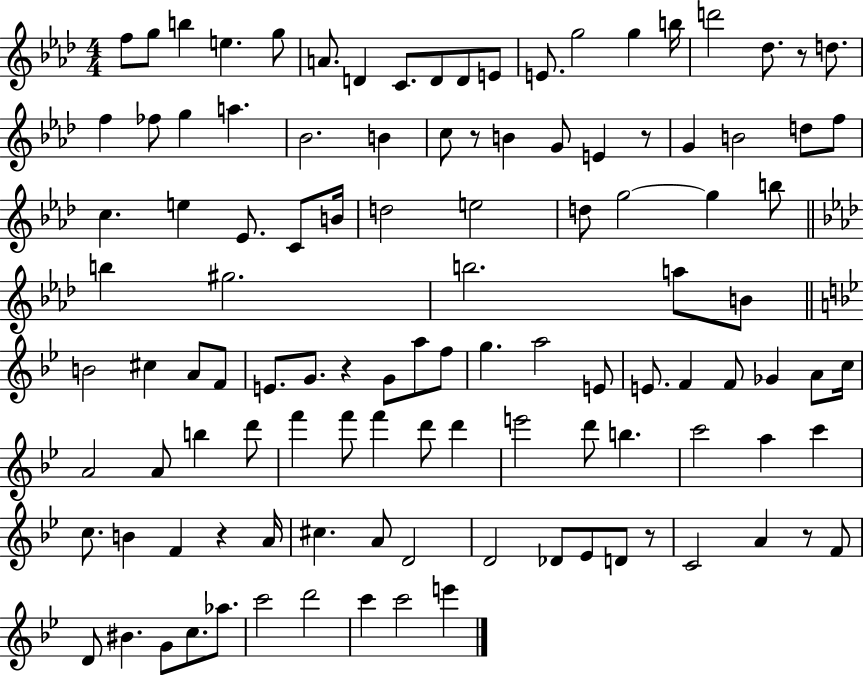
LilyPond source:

{
  \clef treble
  \numericTimeSignature
  \time 4/4
  \key aes \major
  f''8 g''8 b''4 e''4. g''8 | a'8. d'4 c'8. d'8 d'8 e'8 | e'8. g''2 g''4 b''16 | d'''2 des''8. r8 d''8. | \break f''4 fes''8 g''4 a''4. | bes'2. b'4 | c''8 r8 b'4 g'8 e'4 r8 | g'4 b'2 d''8 f''8 | \break c''4. e''4 ees'8. c'8 b'16 | d''2 e''2 | d''8 g''2~ g''4 b''8 | \bar "||" \break \key aes \major b''4 gis''2. | b''2. a''8 b'8 | \bar "||" \break \key bes \major b'2 cis''4 a'8 f'8 | e'8. g'8. r4 g'8 a''8 f''8 | g''4. a''2 e'8 | e'8. f'4 f'8 ges'4 a'8 c''16 | \break a'2 a'8 b''4 d'''8 | f'''4 f'''8 f'''4 d'''8 d'''4 | e'''2 d'''8 b''4. | c'''2 a''4 c'''4 | \break c''8. b'4 f'4 r4 a'16 | cis''4. a'8 d'2 | d'2 des'8 ees'8 d'8 r8 | c'2 a'4 r8 f'8 | \break d'8 bis'4. g'8 c''8. aes''8. | c'''2 d'''2 | c'''4 c'''2 e'''4 | \bar "|."
}